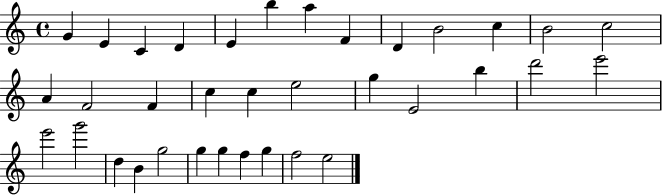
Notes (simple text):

G4/q E4/q C4/q D4/q E4/q B5/q A5/q F4/q D4/q B4/h C5/q B4/h C5/h A4/q F4/h F4/q C5/q C5/q E5/h G5/q E4/h B5/q D6/h E6/h E6/h G6/h D5/q B4/q G5/h G5/q G5/q F5/q G5/q F5/h E5/h